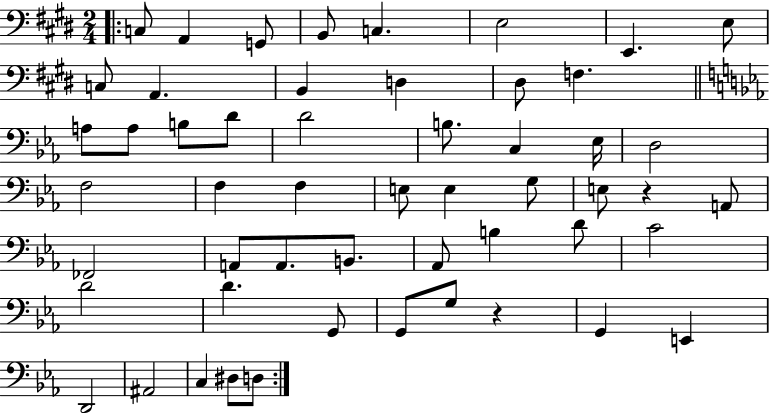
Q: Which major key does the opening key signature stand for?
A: E major